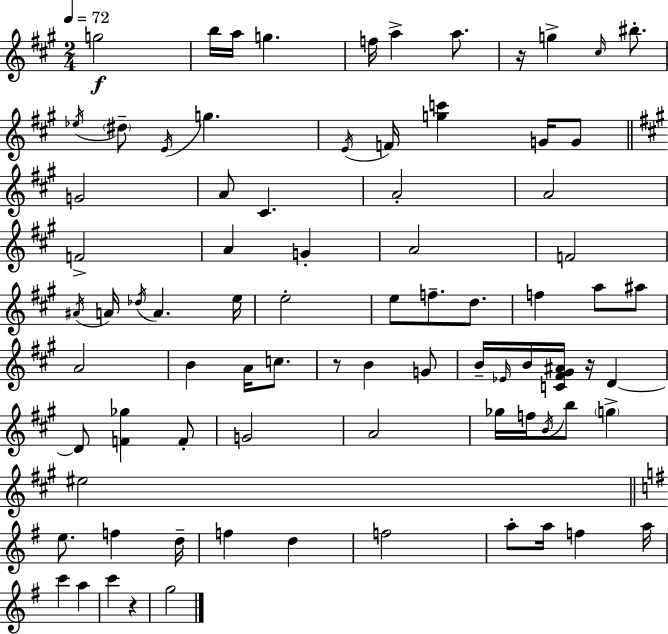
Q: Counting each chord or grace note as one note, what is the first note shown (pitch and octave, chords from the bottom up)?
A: G5